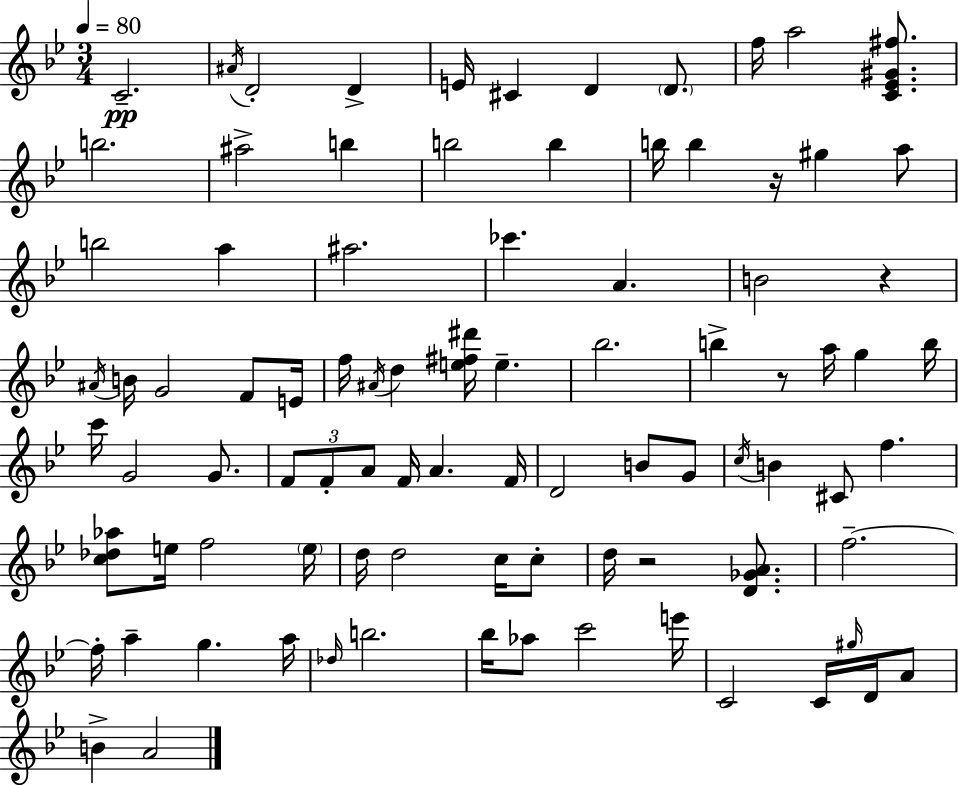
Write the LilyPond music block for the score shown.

{
  \clef treble
  \numericTimeSignature
  \time 3/4
  \key bes \major
  \tempo 4 = 80
  c'2.--\pp | \acciaccatura { ais'16 } d'2-. d'4-> | e'16 cis'4 d'4 \parenthesize d'8. | f''16 a''2 <c' ees' gis' fis''>8. | \break b''2. | ais''2-> b''4 | b''2 b''4 | b''16 b''4 r16 gis''4 a''8 | \break b''2 a''4 | ais''2. | ces'''4. a'4. | b'2 r4 | \break \acciaccatura { ais'16 } b'16 g'2 f'8 e'16 | f''16 \acciaccatura { ais'16 } d''4 <e'' fis'' dis'''>16 e''4.-- | bes''2. | b''4-> r8 a''16 g''4 b''16 | \break c'''16 g'2 g'8. | \tuplet 3/2 { f'8 f'8-. a'8 } f'16 a'4. f'16 | d'2 b'8 g'8 | \acciaccatura { c''16 } b'4 cis'8 f''4. | \break <c'' des'' aes''>8 e''16 f''2 \parenthesize e''16 | d''16 d''2 c''16 c''8-. | d''16 r2 <d' ges' a'>8. | f''2.--~ | \break f''16-. a''4-- g''4. a''16 | \grace { des''16 } b''2. | bes''16 aes''8 c'''2 e'''16 | c'2 c'16 \grace { gis''16 } d'16 a'8 | \break b'4-> a'2 | \bar "|."
}